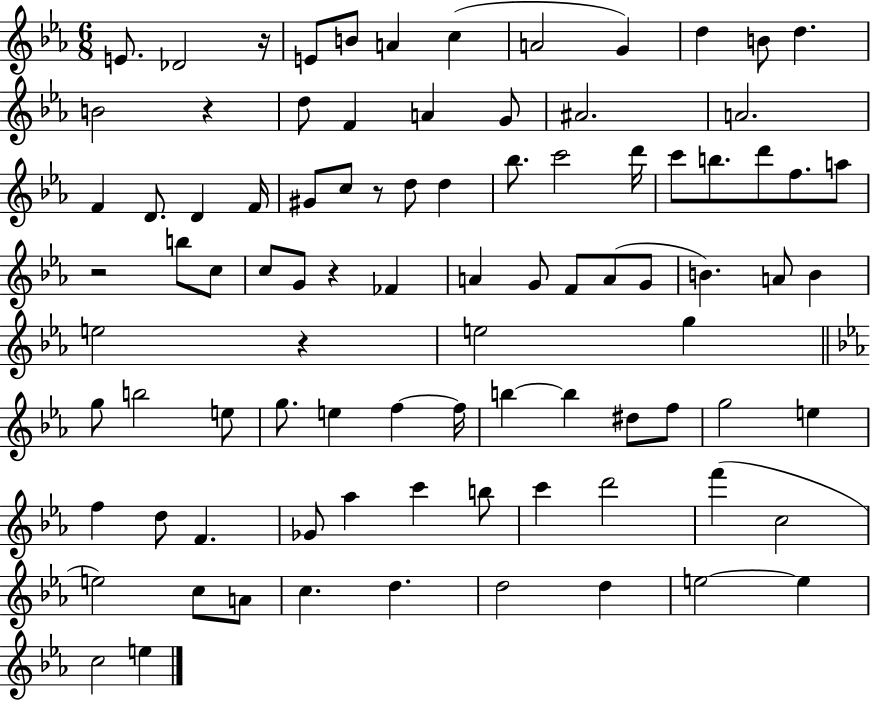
E4/e. Db4/h R/s E4/e B4/e A4/q C5/q A4/h G4/q D5/q B4/e D5/q. B4/h R/q D5/e F4/q A4/q G4/e A#4/h. A4/h. F4/q D4/e. D4/q F4/s G#4/e C5/e R/e D5/e D5/q Bb5/e. C6/h D6/s C6/e B5/e. D6/e F5/e. A5/e R/h B5/e C5/e C5/e G4/e R/q Fb4/q A4/q G4/e F4/e A4/e G4/e B4/q. A4/e B4/q E5/h R/q E5/h G5/q G5/e B5/h E5/e G5/e. E5/q F5/q F5/s B5/q B5/q D#5/e F5/e G5/h E5/q F5/q D5/e F4/q. Gb4/e Ab5/q C6/q B5/e C6/q D6/h F6/q C5/h E5/h C5/e A4/e C5/q. D5/q. D5/h D5/q E5/h E5/q C5/h E5/q